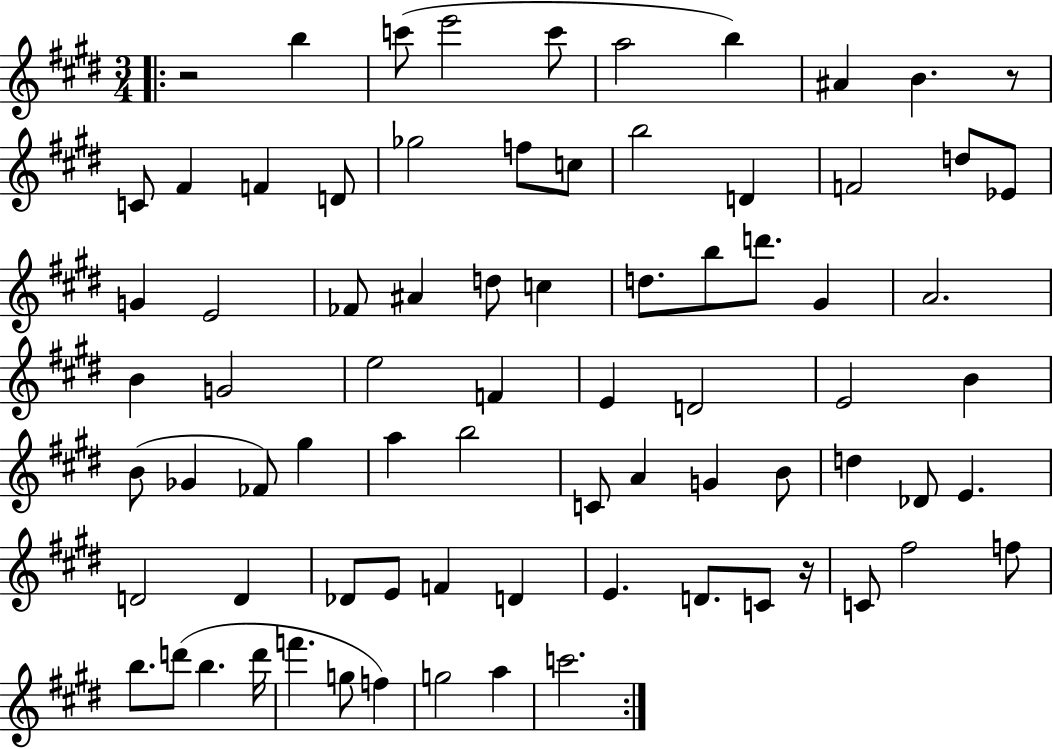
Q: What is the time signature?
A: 3/4